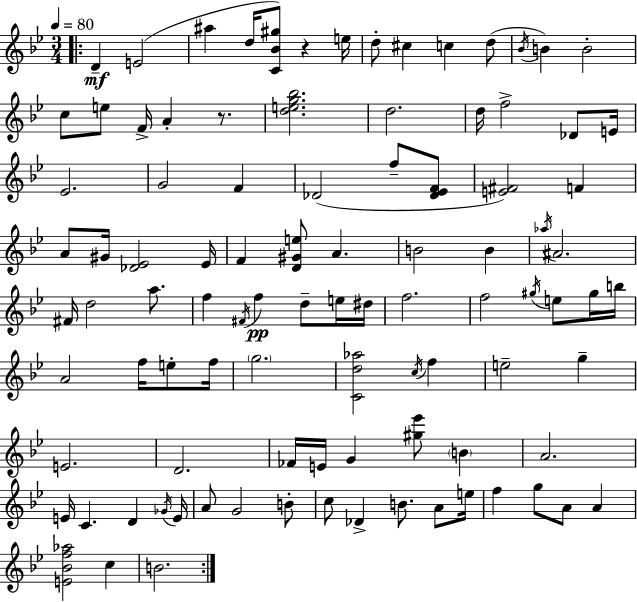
X:1
T:
M:3/4
L:1/8
Q:1/4=80
K:Bb
|: !mf!!tenuto!D2 (=E4 | ^a2 d/2 [CB^g]) z2 =e/2 | .d ^c2 =c2 (d | {/B/2} =B2) .=B4 |
c =e !accent!F/2 .A2 z3/2 | [d=egb]6 | d6 | d/2 !accent!f4 _D =E/2 |
E6 | G4 F2 | (_D4 !tenuto!f [_DEF] | [=E^F]4) =F2 |
A ^G/2 [_DE]4 E/2 | F2 [D^G=e] A3 | =B4 =B2 | {/_a/2} ^A6 |
^F/2 d4 a3/2 | f2 {/^F/2} !pp!=f2 !tenuto!d =e/2 ^d/2 | f6 | f4 {/^g/2} =e ^g/2 =b/2 |
A4 f/2 .=e f/2 | g6 | [Cd_a]4 {/c/2} f2 | !tenuto!=e4 !tenuto!g2 |
=E6 | D6 | _F/2 =E/2 G2 [^g_e'] =B2 | A6 |
=E/2 C3 D2 {/_G/2} =E/2 | A G4 .=B | c !accent!_D2 =B3/2 A =e/2 | f2 g A A2 |
[=EBf_a]4 c2 | =B6 :|